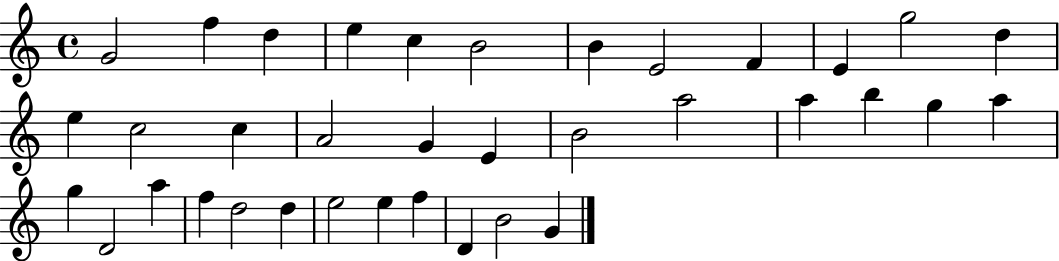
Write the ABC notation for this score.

X:1
T:
M:C
L:1/8
K:C
G4 f2 d2 | e2 c2 B4 | B2 E4 F2 | E2 g4 d2 |
e2 c4 c2 | A4 G2 E2 | B4 a4 | a2 b2 g2 a2 |
g2 D4 a2 | f2 d4 d2 | e4 e2 f2 | D2 B4 G2 |]